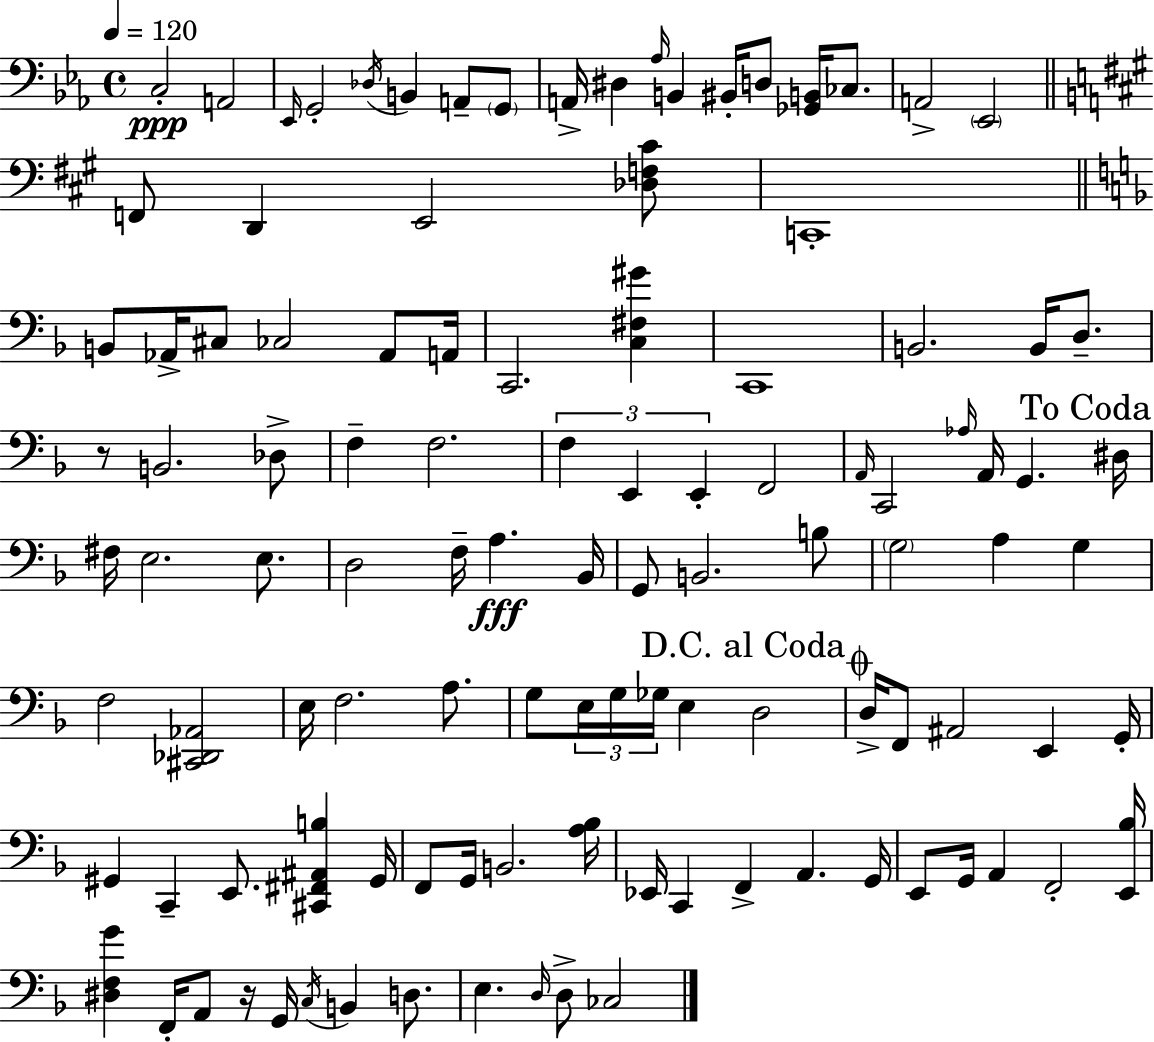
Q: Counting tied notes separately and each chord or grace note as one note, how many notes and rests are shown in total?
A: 110